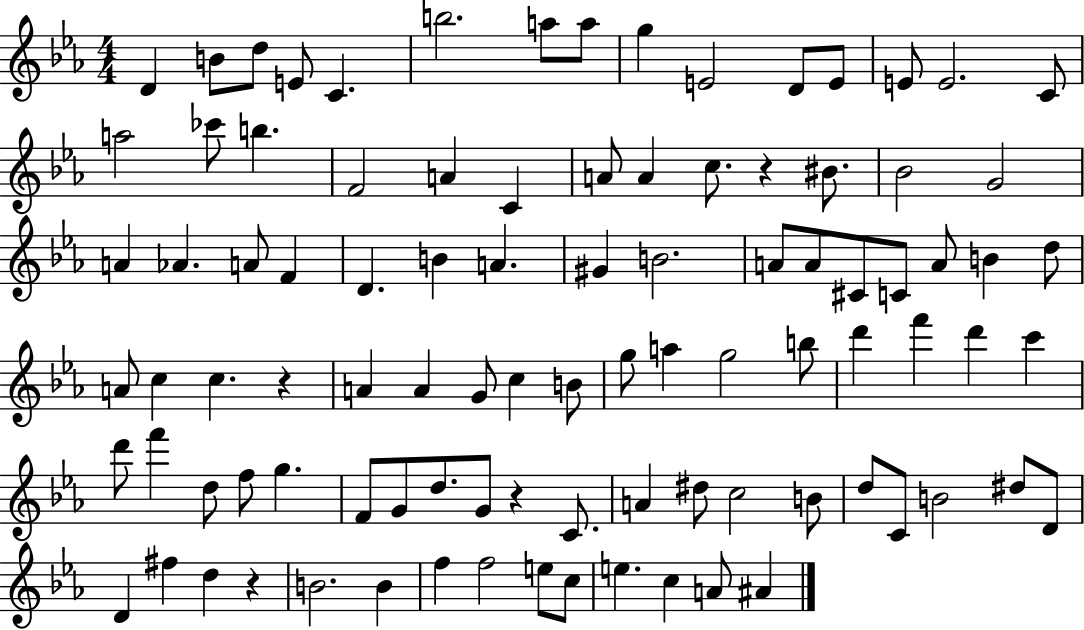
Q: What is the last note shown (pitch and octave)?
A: A#4